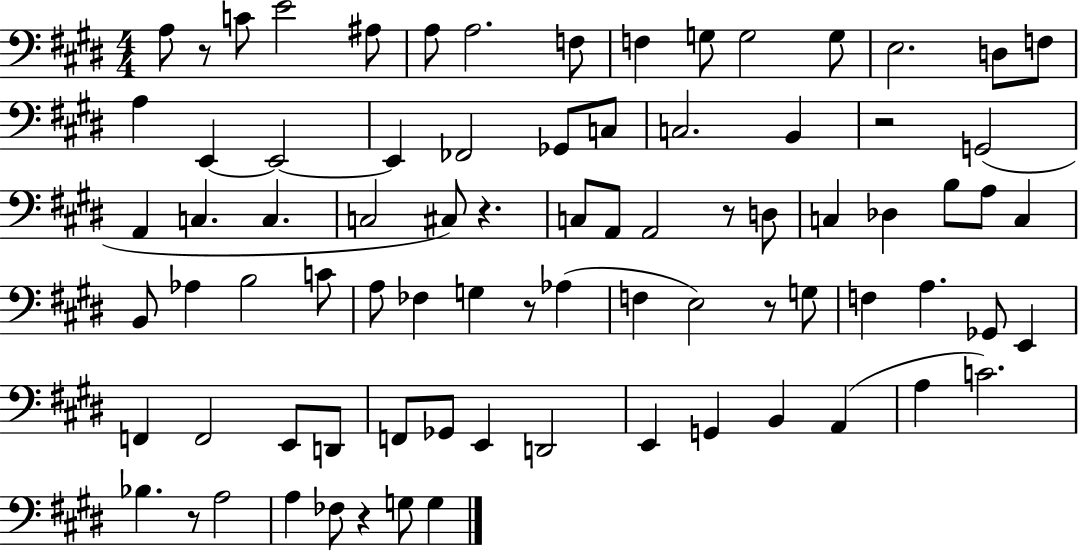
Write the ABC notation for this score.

X:1
T:
M:4/4
L:1/8
K:E clef=bass
A, z =C E4 ^A, | A, A,6 =F, | =F,2 =G, =G,4 =G, | E,6 =D, =F, |
A,2 E,,2- E,,4- | E,,2 _F,,4 _G,, =C, | =C,6 B,,2 | z4 (=G,,4 |
A,,2 =C,3 =C,3 | =C,4 ^C,) z3 | =C, A,, A,,4 z =D, | =C,2 _D,2 B, A, =C,2 |
B,, _A,2 B,4 =C | A, _F,2 =G,2 z (_A,2 | =F,2 E,4) z =G, | =F,2 A,3 _G,, E,,2 |
=F,,2 =F,,4 E,, =D,, | =F,, _G,, E,,2 =D,,4 | E,,2 =G,,2 B,,2 (A,,2 | A,2 =C6) |
_B,3 z A,4 | A,2 _F, z2 =G, =G,2 |]